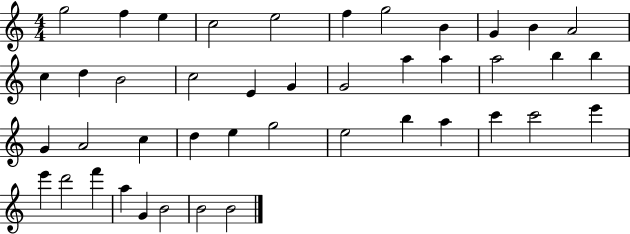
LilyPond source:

{
  \clef treble
  \numericTimeSignature
  \time 4/4
  \key c \major
  g''2 f''4 e''4 | c''2 e''2 | f''4 g''2 b'4 | g'4 b'4 a'2 | \break c''4 d''4 b'2 | c''2 e'4 g'4 | g'2 a''4 a''4 | a''2 b''4 b''4 | \break g'4 a'2 c''4 | d''4 e''4 g''2 | e''2 b''4 a''4 | c'''4 c'''2 e'''4 | \break e'''4 d'''2 f'''4 | a''4 g'4 b'2 | b'2 b'2 | \bar "|."
}